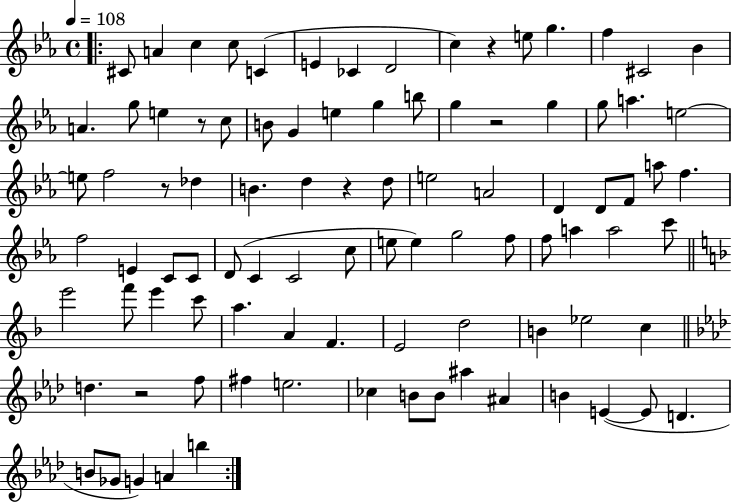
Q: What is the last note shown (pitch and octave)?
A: B5